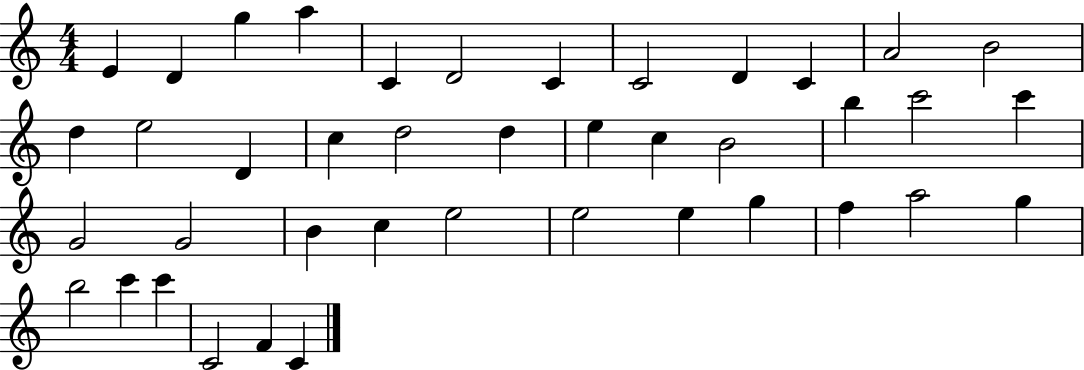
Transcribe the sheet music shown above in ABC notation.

X:1
T:
M:4/4
L:1/8
K:C
E2 D2 g2 a2 | C2 D4 C2 | C4 D2 C2 | A4 B4 |
d2 e4 D2 | c2 d4 d2 | e2 c2 B4 | b2 c'4 c'2 |
G4 G4 | B2 c2 e4 | e4 e2 g2 | f2 a4 g2 |
b4 c'2 c'2 | C4 F2 C2 |]